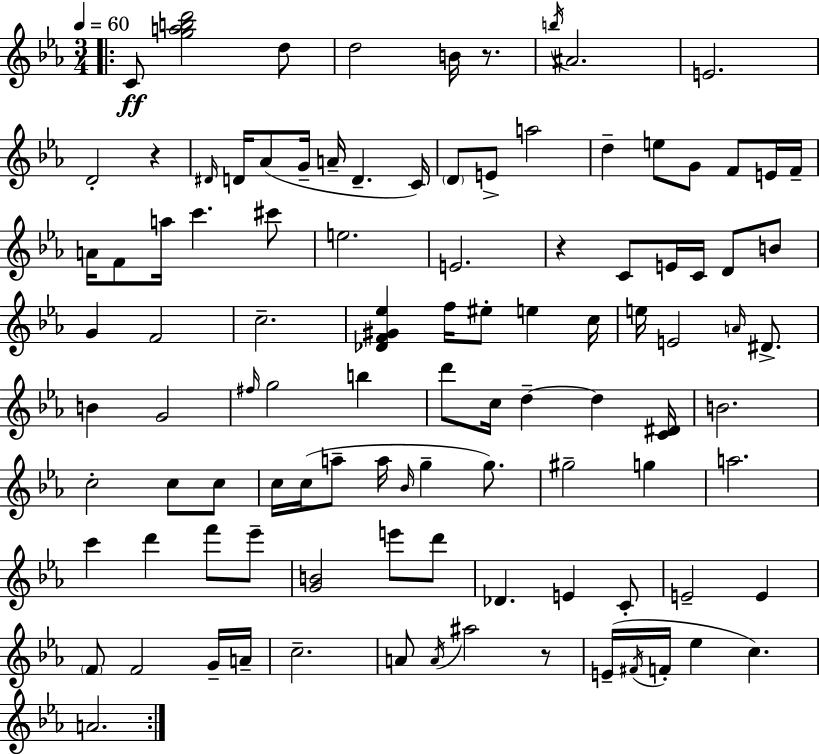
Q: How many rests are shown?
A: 4